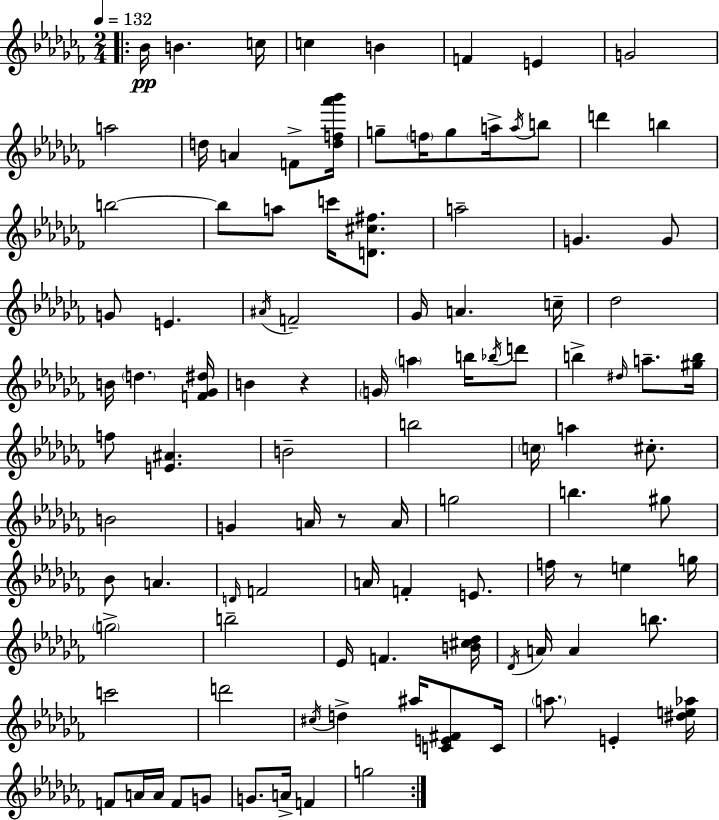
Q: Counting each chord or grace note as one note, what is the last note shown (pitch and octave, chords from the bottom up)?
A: G5